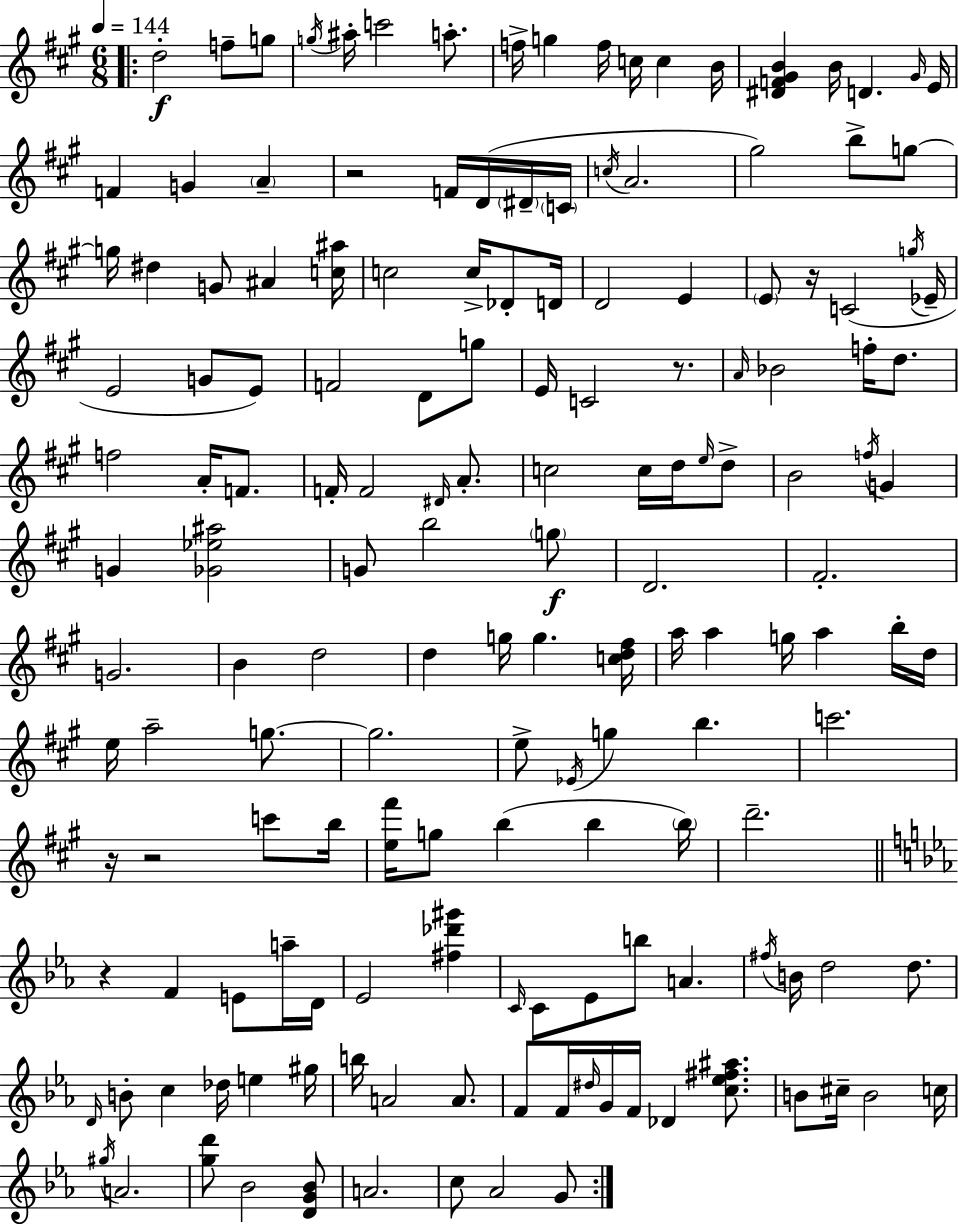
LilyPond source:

{
  \clef treble
  \numericTimeSignature
  \time 6/8
  \key a \major
  \tempo 4 = 144
  \repeat volta 2 { \bar ".|:" d''2-.\f f''8-- g''8 | \acciaccatura { g''16 } ais''16-. c'''2 a''8.-. | f''16-> g''4 f''16 c''16 c''4 b'16 | <dis' f' gis' b'>4 b'16 d'4. \grace { gis'16 } e'16 | \break f'4 g'4 \parenthesize a'4-- | r2 f'16 d'16( \parenthesize dis'16-- \parenthesize c'16 | \acciaccatura { c''16 } a'2. | gis''2) b''8-> g''8~ | \break g''16 dis''4 g'8 ais'4 <c'' ais''>16 | c''2 c''16-> des'8-. d'16 | d'2 e'4 | \parenthesize e'8 r16 c'2( \acciaccatura { g''16 } ees'16-- | \break e'2 g'8 e'8) | f'2 d'8 g''8 | e'16 c'2 r8. | \grace { a'16 } bes'2 f''16-. d''8. | \break f''2 a'16-. f'8. | f'16-. f'2 \grace { dis'16 } a'8.-. | c''2 c''16 d''16 \grace { e''16 } d''8-> | b'2 \acciaccatura { f''16 } g'4 | \break g'4 <ges' ees'' ais''>2 | g'8 b''2 \parenthesize g''8\f | d'2. | fis'2.-. | \break g'2. | b'4 d''2 | d''4 g''16 g''4. <c'' d'' fis''>16 | a''16 a''4 g''16 a''4 b''16-. d''16 | \break e''16 a''2-- g''8.~ | g''2. | e''8-> \acciaccatura { ees'16 } g''4 b''4. | c'''2. | \break r16 r2 c'''8 b''16 | <e'' fis'''>16 g''8 b''4( b''4 \parenthesize b''16) | d'''2.-- | \bar "||" \break \key c \minor r4 f'4 e'8 a''16-- d'16 | ees'2 <fis'' des''' gis'''>4 | \grace { c'16 } c'8 ees'8 b''8 a'4. | \acciaccatura { fis''16 } b'16 d''2 d''8. | \break \grace { d'16 } b'8-. c''4 des''16 e''4 gis''16 | b''16 a'2 a'8. | f'8 f'16 \grace { dis''16 } g'16 f'16 des'4 <c'' ees'' fis'' ais''>8. | b'8 cis''16-- b'2 c''16 | \break \acciaccatura { gis''16 } a'2. | <g'' d'''>8 bes'2 <d' g' bes'>8 | a'2. | c''8 aes'2 g'8 | \break }
}